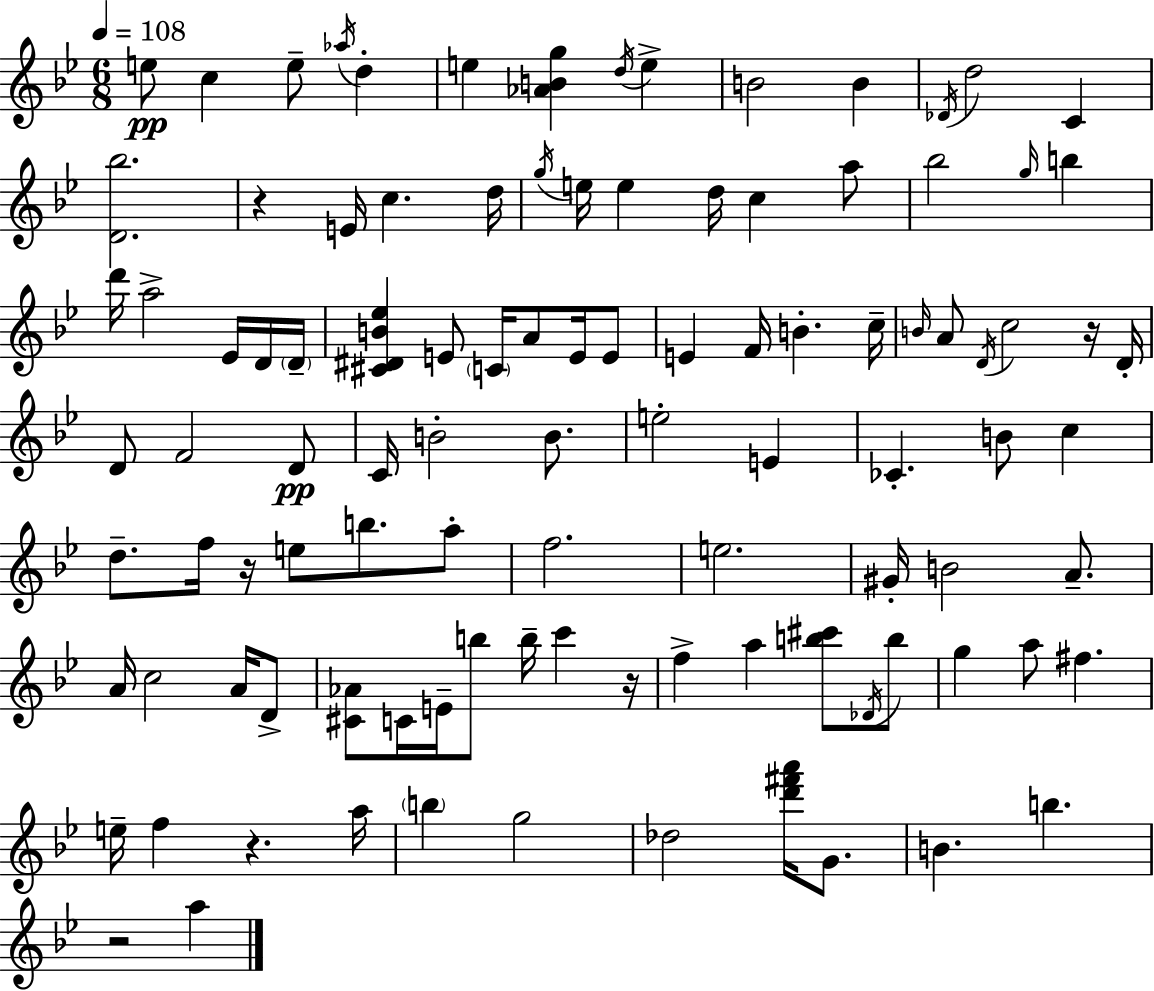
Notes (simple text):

E5/e C5/q E5/e {Ab5/s} D5/q E5/q [Ab4,B4,G5]/q {D5/s} E5/q B4/h B4/q {Db4/s} D5/h C4/q [D4,Bb5]/h. R/q E4/s C5/q. D5/s {G5/s} E5/s E5/q D5/s C5/q A5/e Bb5/h {G5/s} B5/q D6/s A5/h Eb4/s D4/s D4/s [C#4,D#4,B4,Eb5]/q E4/e C4/s A4/e E4/s E4/e E4/q F4/s B4/q. C5/s {B4/s} A4/e {D4/s} C5/h R/s D4/s D4/e F4/h D4/e C4/s B4/h B4/e. E5/h E4/q Cb4/q. B4/e C5/q D5/e. F5/s R/s E5/e B5/e. A5/e F5/h. E5/h. G#4/s B4/h A4/e. A4/s C5/h A4/s D4/e [C#4,Ab4]/e C4/s E4/s B5/e B5/s C6/q R/s F5/q A5/q [B5,C#6]/e {Db4/s} B5/e G5/q A5/e F#5/q. E5/s F5/q R/q. A5/s B5/q G5/h Db5/h [D6,F#6,A6]/s G4/e. B4/q. B5/q. R/h A5/q